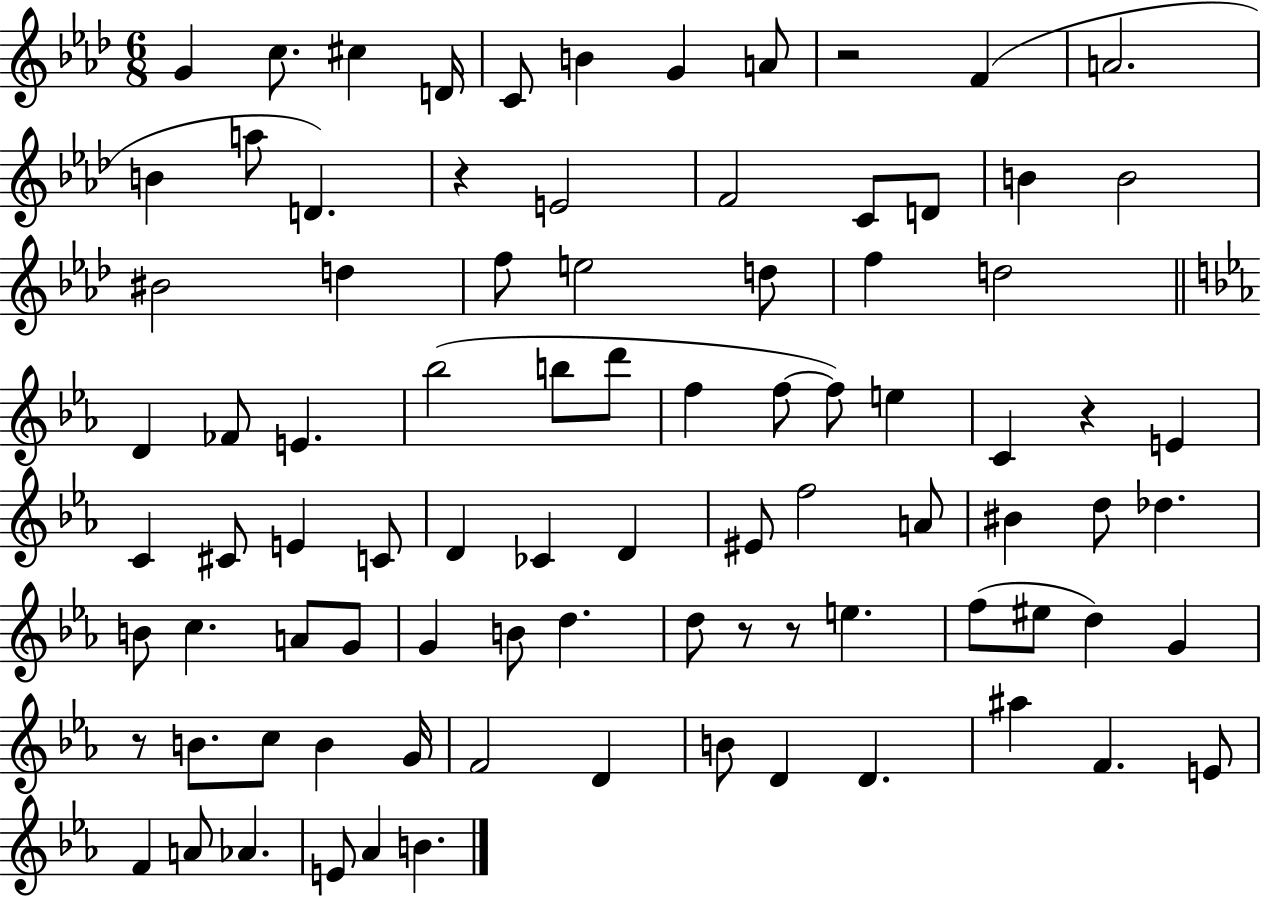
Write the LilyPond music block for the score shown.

{
  \clef treble
  \numericTimeSignature
  \time 6/8
  \key aes \major
  g'4 c''8. cis''4 d'16 | c'8 b'4 g'4 a'8 | r2 f'4( | a'2. | \break b'4 a''8 d'4.) | r4 e'2 | f'2 c'8 d'8 | b'4 b'2 | \break bis'2 d''4 | f''8 e''2 d''8 | f''4 d''2 | \bar "||" \break \key ees \major d'4 fes'8 e'4. | bes''2( b''8 d'''8 | f''4 f''8~ f''8) e''4 | c'4 r4 e'4 | \break c'4 cis'8 e'4 c'8 | d'4 ces'4 d'4 | eis'8 f''2 a'8 | bis'4 d''8 des''4. | \break b'8 c''4. a'8 g'8 | g'4 b'8 d''4. | d''8 r8 r8 e''4. | f''8( eis''8 d''4) g'4 | \break r8 b'8. c''8 b'4 g'16 | f'2 d'4 | b'8 d'4 d'4. | ais''4 f'4. e'8 | \break f'4 a'8 aes'4. | e'8 aes'4 b'4. | \bar "|."
}